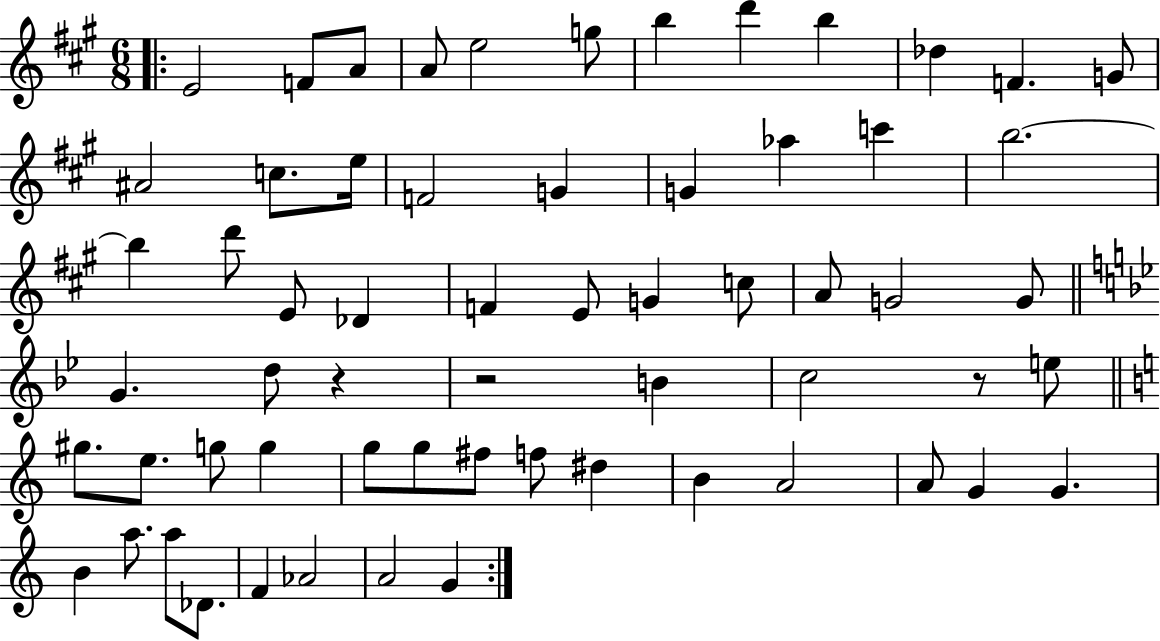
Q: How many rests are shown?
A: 3